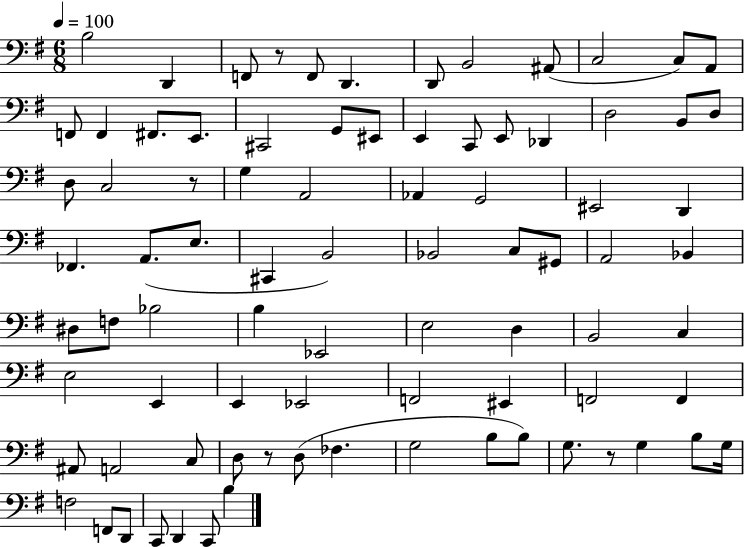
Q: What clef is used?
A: bass